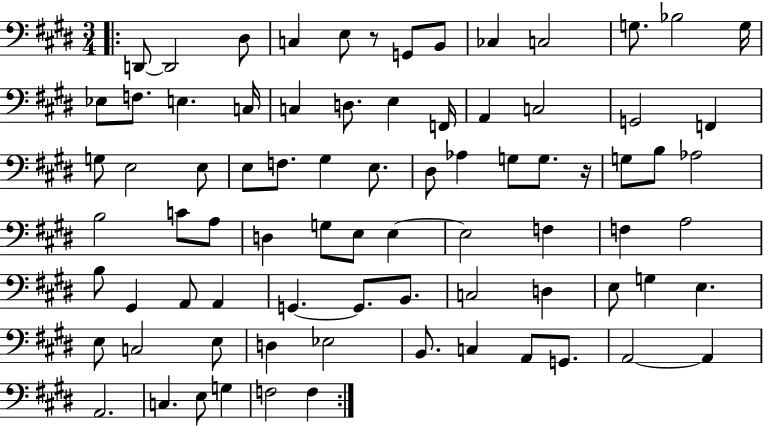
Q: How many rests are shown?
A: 2